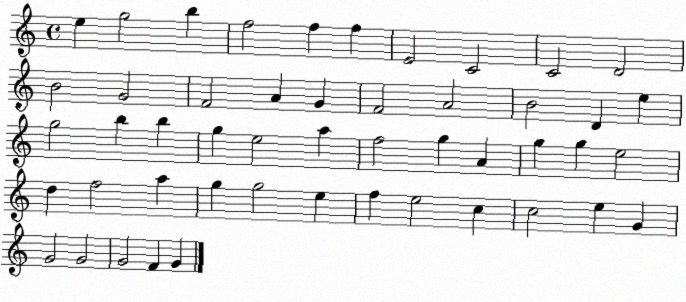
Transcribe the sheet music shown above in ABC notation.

X:1
T:
M:C
L:1/8
K:C
e2 g4 b2 | f4 f2 f2 | E4 C4 | C4 D4 |
B4 G4 | F4 A2 G2 | F4 A4 | B4 D2 e2 |
g4 b2 b2 | g2 e4 a2 | f4 g2 A2 | g2 g2 e4 |
d2 f4 a2 | g2 g4 e2 | f2 e4 c2 | c4 e2 G2 |
G4 G4 | G4 F2 G2 |]